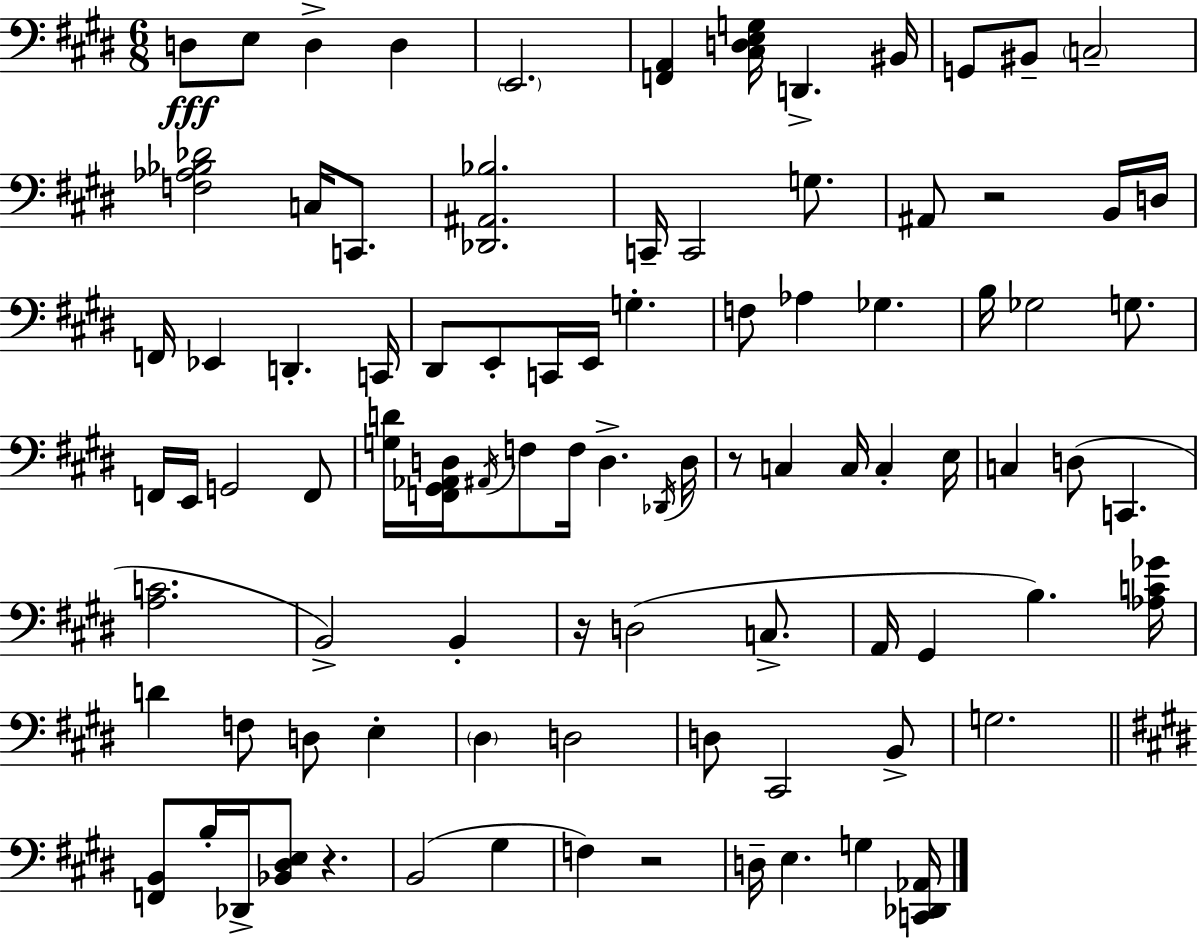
D3/e E3/e D3/q D3/q E2/h. [F2,A2]/q [C#3,D3,E3,G3]/s D2/q. B#2/s G2/e B#2/e C3/h [F3,Ab3,Bb3,Db4]/h C3/s C2/e. [Db2,A#2,Bb3]/h. C2/s C2/h G3/e. A#2/e R/h B2/s D3/s F2/s Eb2/q D2/q. C2/s D#2/e E2/e C2/s E2/s G3/q. F3/e Ab3/q Gb3/q. B3/s Gb3/h G3/e. F2/s E2/s G2/h F2/e [G3,D4]/s [F2,G#2,Ab2,D3]/s {A#2/s} F3/e F3/s D3/q. {Db2/s} D3/s R/e C3/q C3/s C3/q E3/s C3/q D3/e C2/q. [A3,C4]/h. B2/h B2/q R/s D3/h C3/e. A2/s G#2/q B3/q. [Ab3,C4,Gb4]/s D4/q F3/e D3/e E3/q D#3/q D3/h D3/e C#2/h B2/e G3/h. [F2,B2]/e B3/s Db2/s [Bb2,D#3,E3]/e R/q. B2/h G#3/q F3/q R/h D3/s E3/q. G3/q [C2,Db2,Ab2]/s